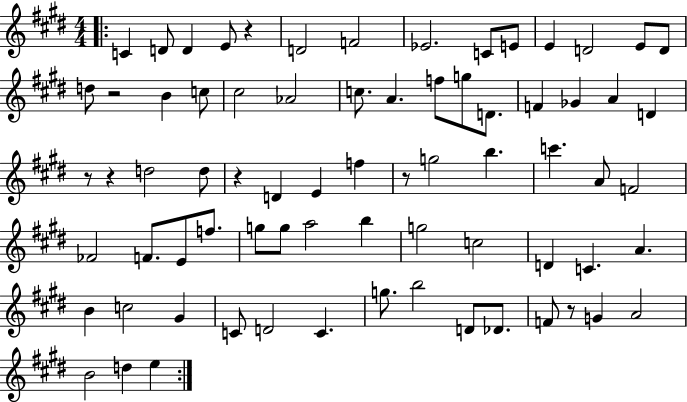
X:1
T:
M:4/4
L:1/8
K:E
|: =C2 =D =D2 E z2 | =D4 =F4 | _E6 =C =E | E2 =D4 E =D |
=d z4 B2 =c | c4 _A4 | =c3/2 A3 =f =g =D3/2 | =F2 _G2 A2 =D2 |
z z2 =d4 =d | z2 =D2 E2 =f2 | z =g4 b3 | =c'3 A =F4 |
_F4 =F3/2 E =f3/2 | =g =g a4 b2 | =g4 =c4 | =D2 =C3 A3 |
B2 =c4 G2 | =C =D4 =C3 | =g3/2 b4 =D _D3/2 | =F z =G2 A4 |
B4 =d2 e2 :|